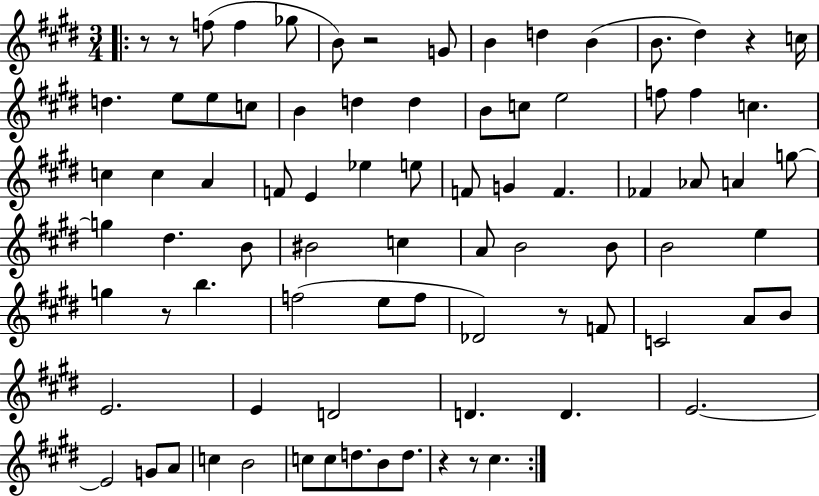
{
  \clef treble
  \numericTimeSignature
  \time 3/4
  \key e \major
  \repeat volta 2 { \bar ".|:" r8 r8 f''8( f''4 ges''8 | b'8) r2 g'8 | b'4 d''4 b'4( | b'8. dis''4) r4 c''16 | \break d''4. e''8 e''8 c''8 | b'4 d''4 d''4 | b'8 c''8 e''2 | f''8 f''4 c''4. | \break c''4 c''4 a'4 | f'8 e'4 ees''4 e''8 | f'8 g'4 f'4. | fes'4 aes'8 a'4 g''8~ | \break g''4 dis''4. b'8 | bis'2 c''4 | a'8 b'2 b'8 | b'2 e''4 | \break g''4 r8 b''4. | f''2( e''8 f''8 | des'2) r8 f'8 | c'2 a'8 b'8 | \break e'2. | e'4 d'2 | d'4. d'4. | e'2.~ | \break e'2 g'8 a'8 | c''4 b'2 | c''8 c''8 d''8. b'8 d''8. | r4 r8 cis''4. | \break }
}